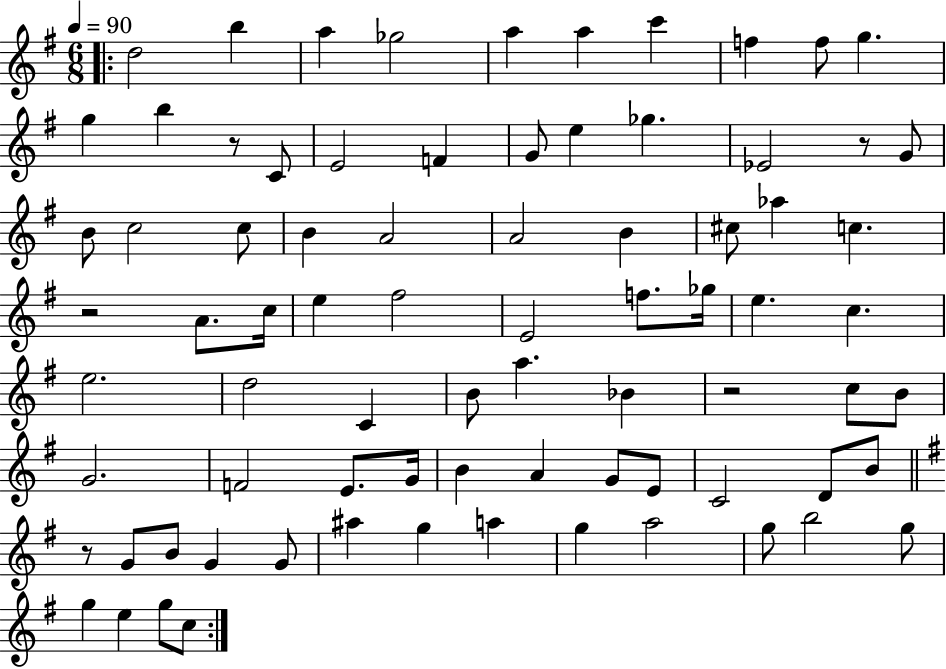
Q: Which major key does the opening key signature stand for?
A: G major